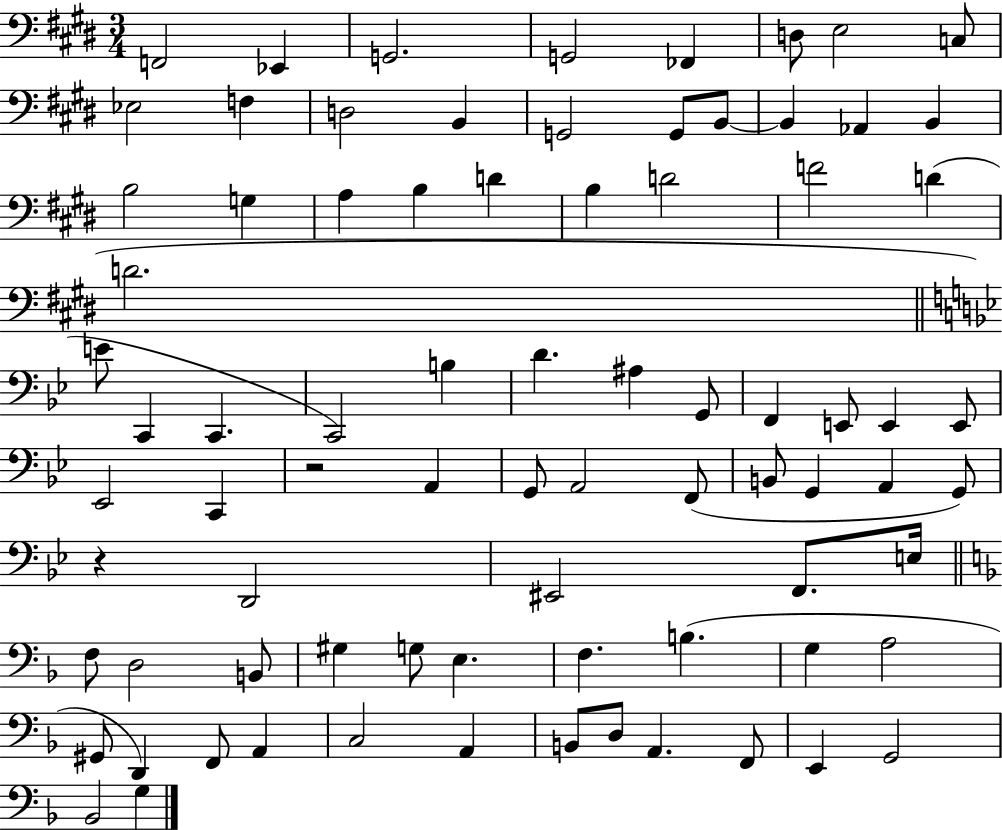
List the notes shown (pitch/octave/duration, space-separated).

F2/h Eb2/q G2/h. G2/h Fb2/q D3/e E3/h C3/e Eb3/h F3/q D3/h B2/q G2/h G2/e B2/e B2/q Ab2/q B2/q B3/h G3/q A3/q B3/q D4/q B3/q D4/h F4/h D4/q D4/h. E4/e C2/q C2/q. C2/h B3/q D4/q. A#3/q G2/e F2/q E2/e E2/q E2/e Eb2/h C2/q R/h A2/q G2/e A2/h F2/e B2/e G2/q A2/q G2/e R/q D2/h E#2/h F2/e. E3/s F3/e D3/h B2/e G#3/q G3/e E3/q. F3/q. B3/q. G3/q A3/h G#2/e D2/q F2/e A2/q C3/h A2/q B2/e D3/e A2/q. F2/e E2/q G2/h Bb2/h G3/q